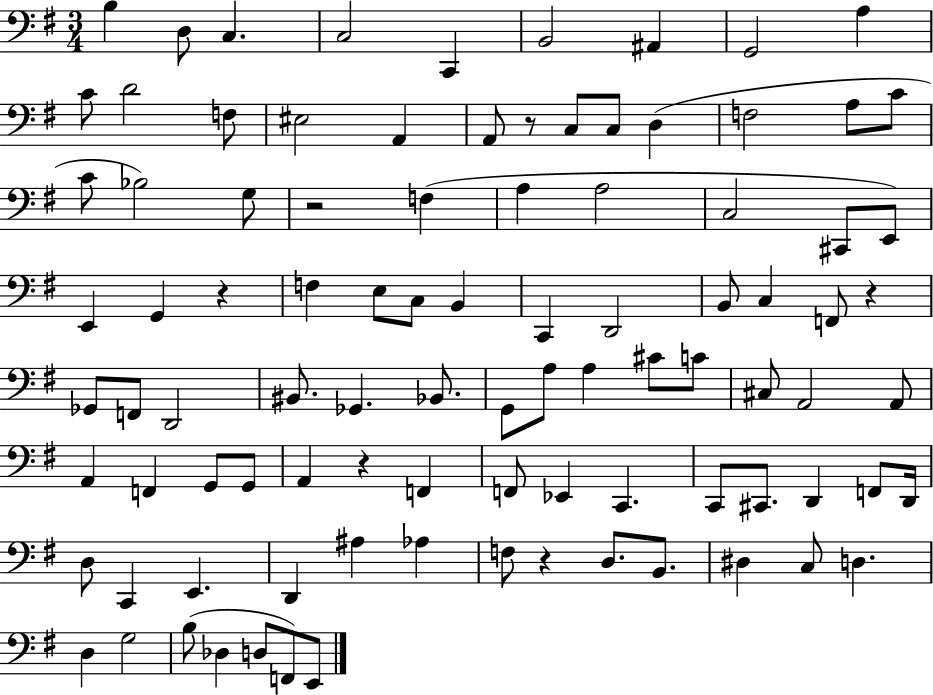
{
  \clef bass
  \numericTimeSignature
  \time 3/4
  \key g \major
  b4 d8 c4. | c2 c,4 | b,2 ais,4 | g,2 a4 | \break c'8 d'2 f8 | eis2 a,4 | a,8 r8 c8 c8 d4( | f2 a8 c'8 | \break c'8 bes2) g8 | r2 f4( | a4 a2 | c2 cis,8 e,8) | \break e,4 g,4 r4 | f4 e8 c8 b,4 | c,4 d,2 | b,8 c4 f,8 r4 | \break ges,8 f,8 d,2 | bis,8. ges,4. bes,8. | g,8 a8 a4 cis'8 c'8 | cis8 a,2 a,8 | \break a,4 f,4 g,8 g,8 | a,4 r4 f,4 | f,8 ees,4 c,4. | c,8 cis,8. d,4 f,8 d,16 | \break d8 c,4 e,4. | d,4 ais4 aes4 | f8 r4 d8. b,8. | dis4 c8 d4. | \break d4 g2 | b8( des4 d8 f,8) e,8 | \bar "|."
}